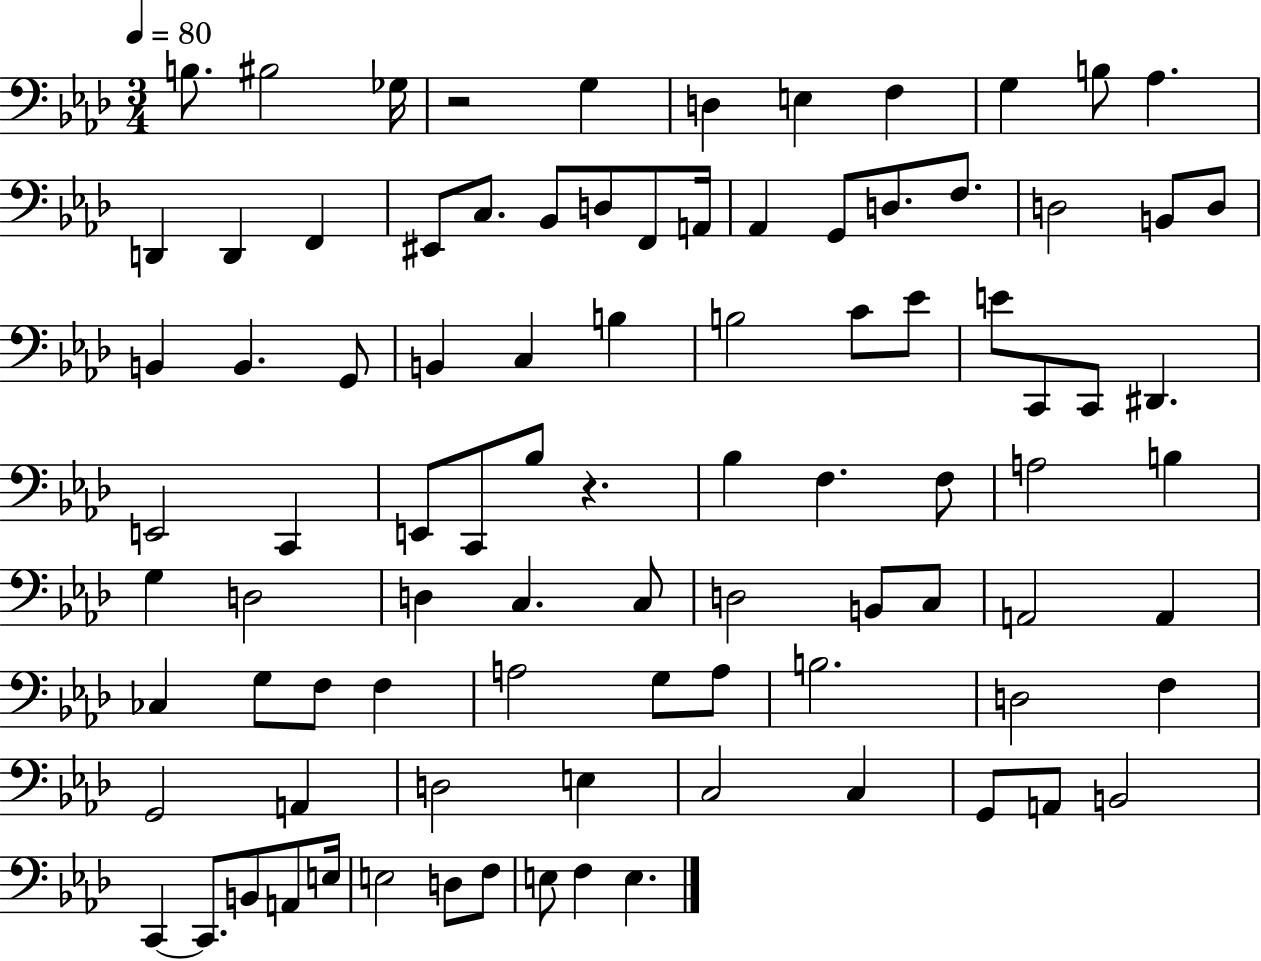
B3/e. B#3/h Gb3/s R/h G3/q D3/q E3/q F3/q G3/q B3/e Ab3/q. D2/q D2/q F2/q E#2/e C3/e. Bb2/e D3/e F2/e A2/s Ab2/q G2/e D3/e. F3/e. D3/h B2/e D3/e B2/q B2/q. G2/e B2/q C3/q B3/q B3/h C4/e Eb4/e E4/e C2/e C2/e D#2/q. E2/h C2/q E2/e C2/e Bb3/e R/q. Bb3/q F3/q. F3/e A3/h B3/q G3/q D3/h D3/q C3/q. C3/e D3/h B2/e C3/e A2/h A2/q Cb3/q G3/e F3/e F3/q A3/h G3/e A3/e B3/h. D3/h F3/q G2/h A2/q D3/h E3/q C3/h C3/q G2/e A2/e B2/h C2/q C2/e. B2/e A2/e E3/s E3/h D3/e F3/e E3/e F3/q E3/q.